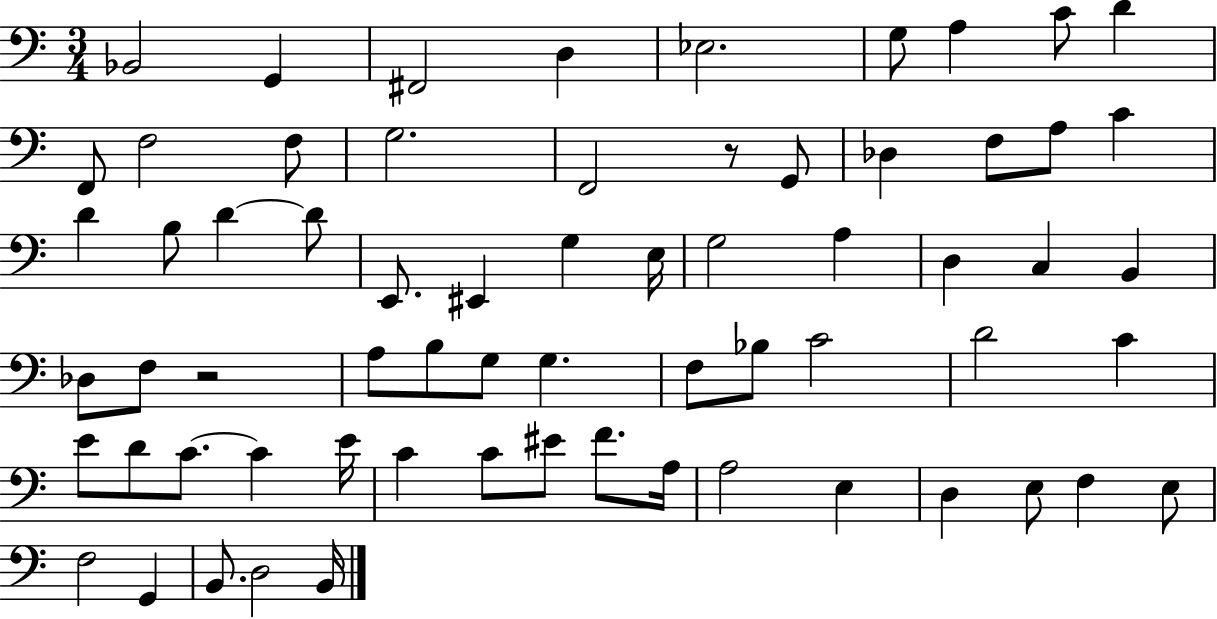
X:1
T:
M:3/4
L:1/8
K:C clef=bass
_B,,4 G,,2 | ^F,,4 D,2 | _E,6 | G, A,2 C D2 |
F,, F,4 F, | G,6 | F,,4 z G,, | _D,2 F, A, C2 |
D2 B, D2- D | E,,3/2 ^E,,2 G,2 =E,/2 | G,4 A,2 | D,2 C,2 B,,2 |
_D, F, z4 | A, B, G, G,3 | F, _B, C4 | D4 C2 |
E D C3/2- C2 E/2 | C2 C ^E F3/2 A,/2 | A,4 E,2 | D,2 E, F,2 E, |
F,4 G,,2 | B,,3/2 D,4 B,,/2 |]